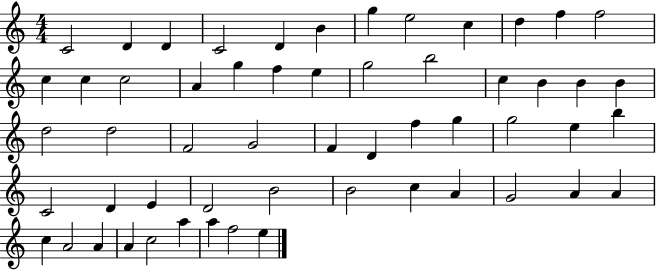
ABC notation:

X:1
T:
M:4/4
L:1/8
K:C
C4 D2 D2 | C4 D2 B2 | g2 e4 c2 | d2 f2 f4 |
c2 c2 c4 | A2 g2 f2 e2 | g4 b4 | c2 B2 B2 B2 |
d4 d4 | F4 G4 | F2 D2 f2 g2 | g4 e2 b2 |
C4 D2 E2 | D4 B4 | B4 c2 A2 | G4 A2 A2 |
c2 A4 A2 | A2 c4 a2 | a2 f4 e2 |]